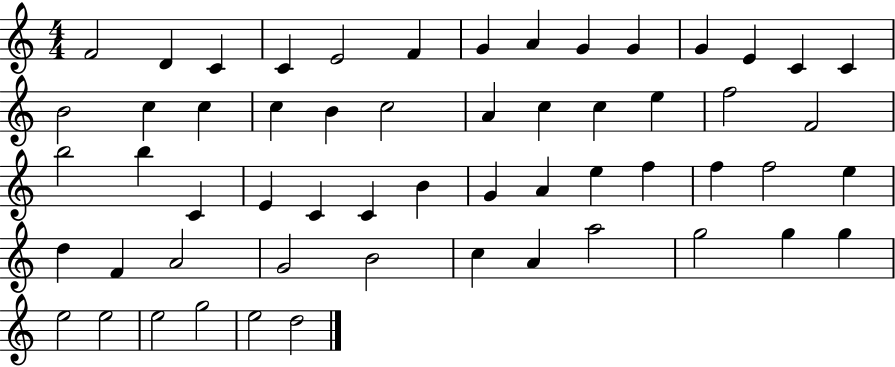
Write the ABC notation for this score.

X:1
T:
M:4/4
L:1/8
K:C
F4 D2 C2 | C2 E4 F2 | G2 A2 G2 G2 | G2 E2 C2 C2 |
B4 c2 c2 | c2 B2 c4 | A2 c2 c2 e2 | f4 F4 |
b4 b2 C2 | E2 C2 C2 B2 | G2 A2 e2 f2 | f2 f4 e2 |
d2 F2 A4 | G4 B4 | c2 A2 a4 | g4 g2 g2 |
e4 e4 | e4 g4 | e4 d4 |]